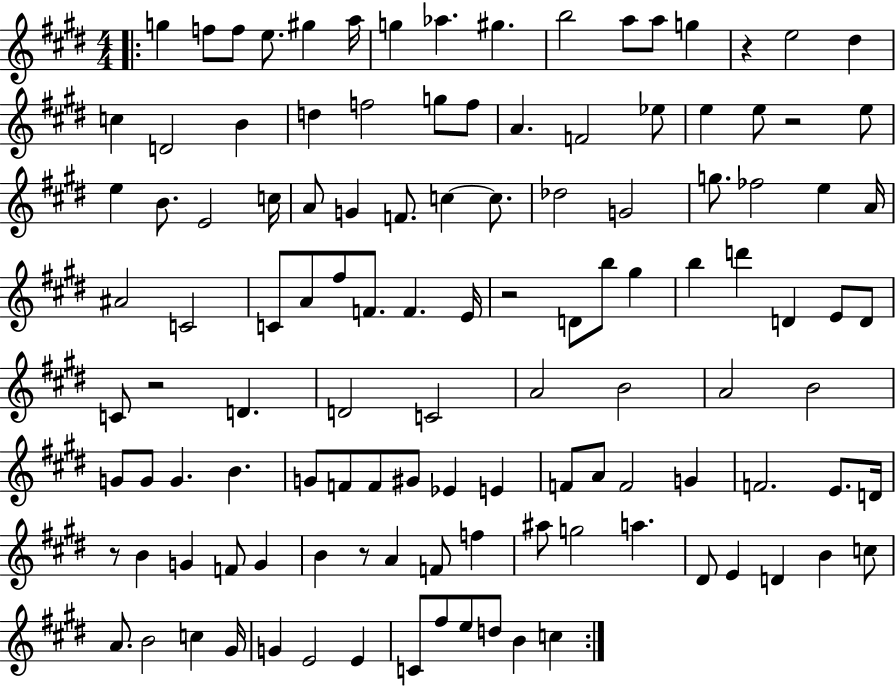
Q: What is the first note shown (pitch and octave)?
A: G5